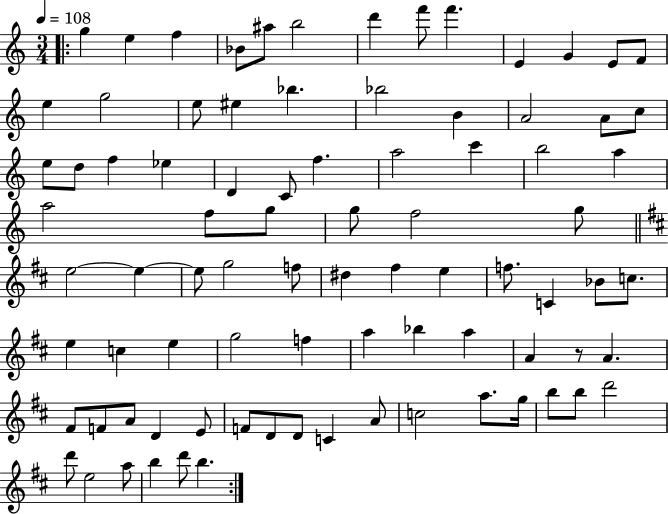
{
  \clef treble
  \numericTimeSignature
  \time 3/4
  \key c \major
  \tempo 4 = 108
  \repeat volta 2 { \bar ".|:" g''4 e''4 f''4 | bes'8 ais''8 b''2 | d'''4 f'''8 f'''4. | e'4 g'4 e'8 f'8 | \break e''4 g''2 | e''8 eis''4 bes''4. | bes''2 b'4 | a'2 a'8 c''8 | \break e''8 d''8 f''4 ees''4 | d'4 c'8 f''4. | a''2 c'''4 | b''2 a''4 | \break a''2 f''8 g''8 | g''8 f''2 g''8 | \bar "||" \break \key d \major e''2~ e''4~ | e''8 g''2 f''8 | dis''4 fis''4 e''4 | f''8. c'4 bes'8 c''8. | \break e''4 c''4 e''4 | g''2 f''4 | a''4 bes''4 a''4 | a'4 r8 a'4. | \break fis'8 f'8 a'8 d'4 e'8 | f'8 d'8 d'8 c'4 a'8 | c''2 a''8. g''16 | b''8 b''8 d'''2 | \break d'''8 e''2 a''8 | b''4 d'''8 b''4. | }
}